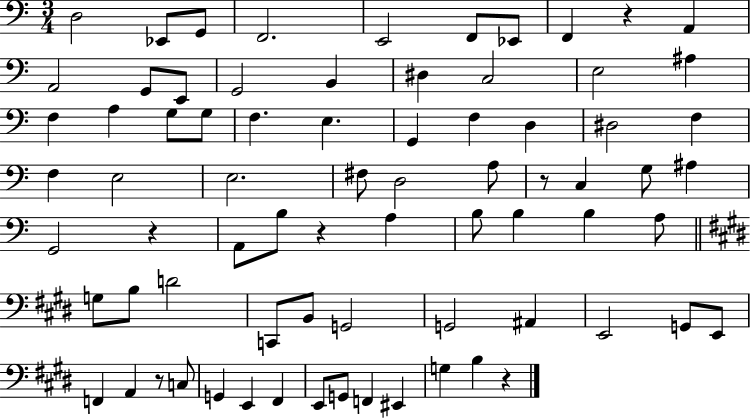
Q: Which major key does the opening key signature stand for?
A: C major